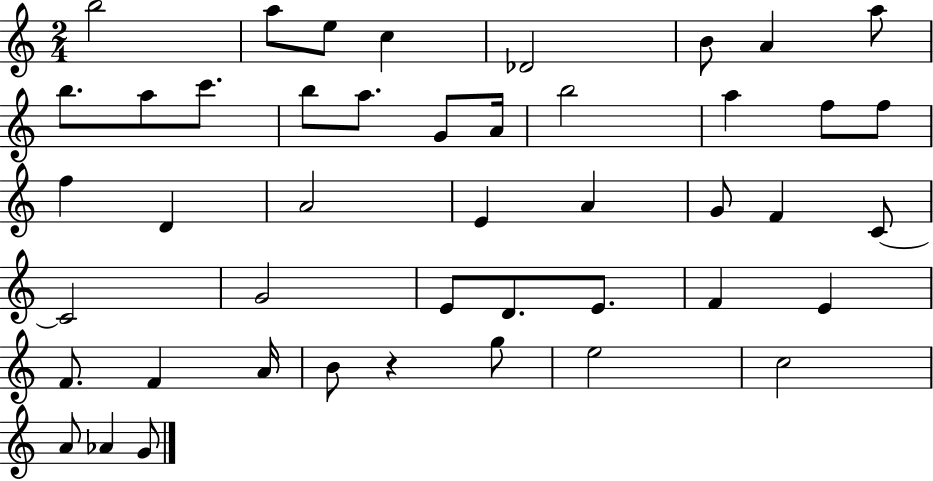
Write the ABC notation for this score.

X:1
T:
M:2/4
L:1/8
K:C
b4 | a e c2 | _D4 | B A2 a |
b3/2 a c'3/2 | b a3/2 G A/2 | b4 | a2 f f |
f2 D2 | A4 | E2 A2 | G F2 C- |
C4 | G4 | E D3/2 E3/2 | F2 E2 |
F3/2 F2 A/2 | B z2 g | e4 | c4 |
A _A2 G |]